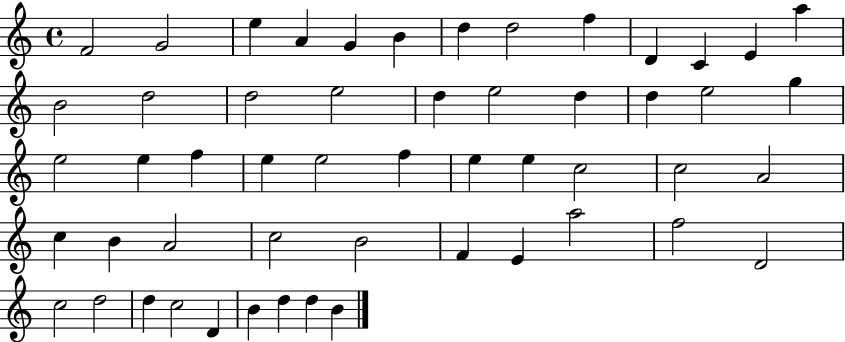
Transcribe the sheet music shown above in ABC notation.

X:1
T:
M:C
L:1/8
K:C
F4 G4 | e2 A2 G2 B2 | d2 d4 f2 | D2 C2 E2 a2 |
B4 d4 | d4 e4 | d2 e4 d2 | d2 e4 g2 |
e4 e2 f2 | e2 e4 f2 | e2 e2 c4 | c4 A4 |
c2 B2 A4 | c4 B4 | F2 E2 a4 | f4 D4 |
c4 d4 | d2 c4 D2 | B2 d2 d2 B2 |]